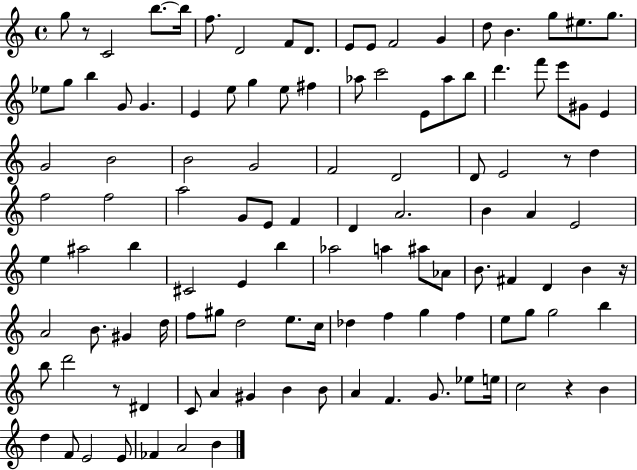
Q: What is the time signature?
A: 4/4